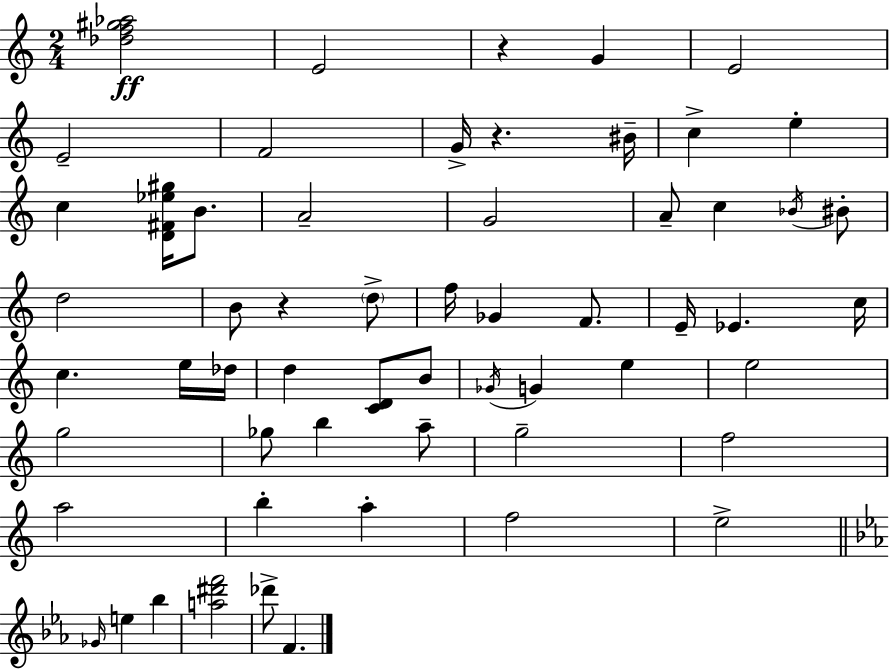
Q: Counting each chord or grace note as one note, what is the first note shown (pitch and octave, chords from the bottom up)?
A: [Db5,F5,G#5,Ab5]